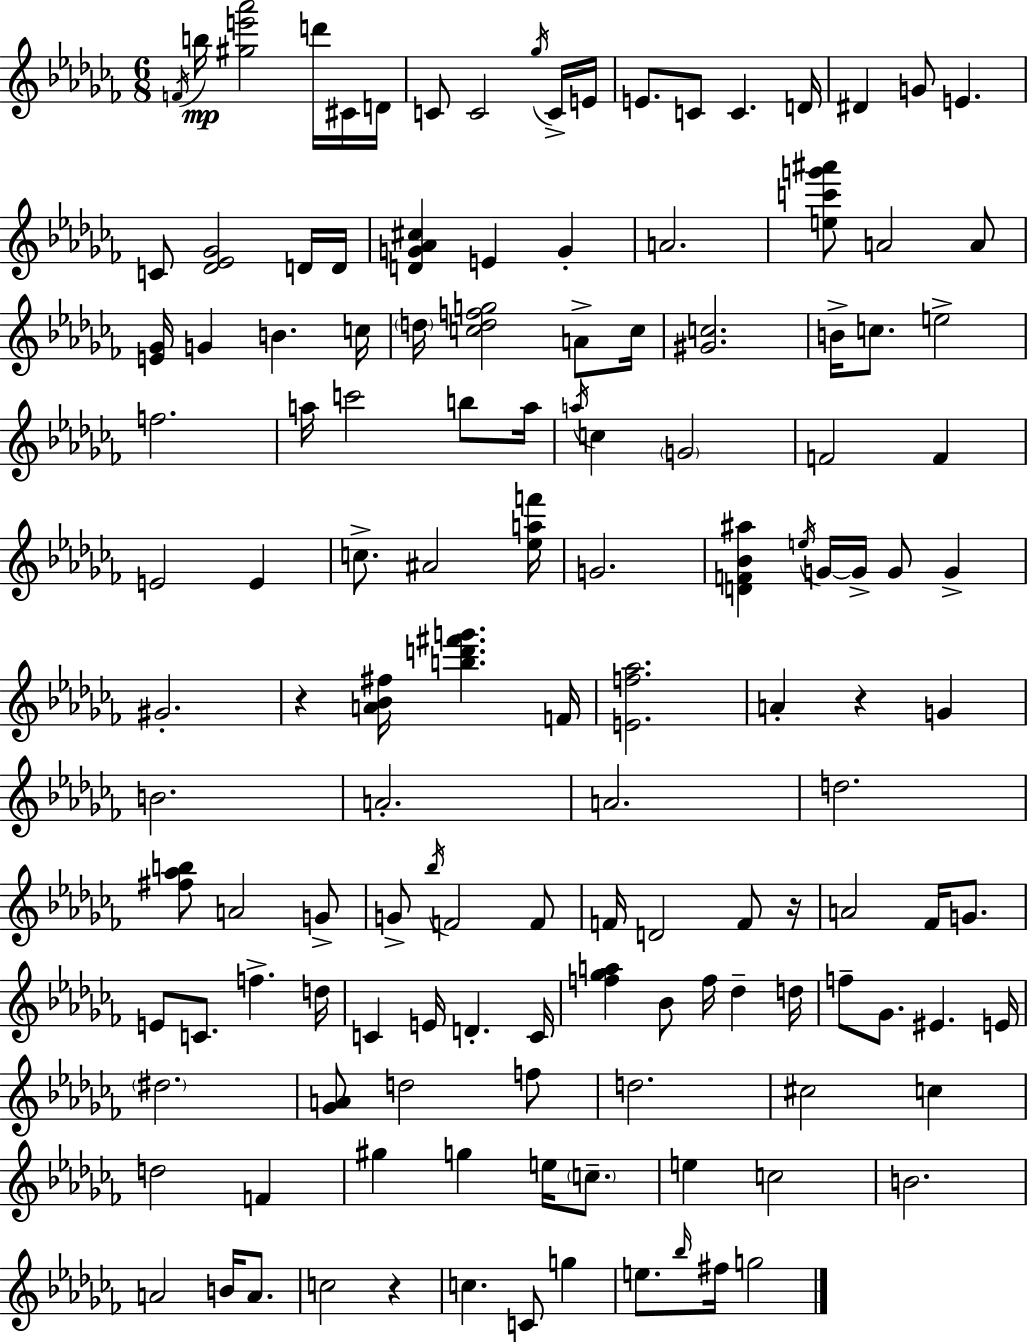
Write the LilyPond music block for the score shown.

{
  \clef treble
  \numericTimeSignature
  \time 6/8
  \key aes \minor
  \acciaccatura { f'16 }\mp b''16 <gis'' e''' aes'''>2 d'''16 cis'16 d'16 | c'8 c'2 \acciaccatura { ges''16 } c'16-> e'16 | e'8. c'8 c'4. d'16 | dis'4 g'8 e'4. | \break c'8 <des' ees' ges'>2 d'16 d'16 | <d' g' aes' cis''>4 e'4 g'4-. | a'2. | <e'' c''' g''' ais'''>8 a'2 a'8 | \break <e' ges'>16 g'4 b'4. c''16 | \parenthesize d''16 <c'' d'' f'' g''>2 a'8-> c''16 | <gis' c''>2. | b'16-> c''8. e''2-> | \break f''2. | a''16 c'''2 b''8 a''16 | \acciaccatura { a''16 } c''4 \parenthesize g'2 | f'2 f'4 | \break e'2 e'4 | c''8.-> ais'2 <ees'' a'' f'''>16 | g'2. | <d' f' bes' ais''>4 \acciaccatura { e''16 } g'16~ g'16-> g'8 g'4-> | \break gis'2.-. | r4 <a' bes' fis''>16 <b'' d''' fis''' g'''>4. f'16 | <e' f'' aes''>2. | a'4-. r4 g'4 | \break b'2. | a'2.-. | a'2. | d''2. | \break <fis'' aes'' b''>8 a'2 g'8-> | g'8-> \acciaccatura { bes''16 } f'2 f'8 | f'16 d'2 f'8 r16 | a'2 fes'16 g'8. | \break e'8 c'8. f''4.-> d''16 | c'4 e'16 d'4.-. c'16 | <f'' ges'' a''>4 bes'8 f''16 des''4-- d''16 | f''8-- ges'8. eis'4. e'16 | \break \parenthesize dis''2. | <ges' a'>8 d''2 f''8 | d''2. | cis''2 c''4 | \break d''2 f'4 | gis''4 g''4 e''16 \parenthesize c''8.-- | e''4 c''2 | b'2. | \break a'2 b'16 a'8. | c''2 r4 | c''4. c'8 g''4 | e''8. \grace { bes''16 } fis''16 g''2 | \break \bar "|."
}